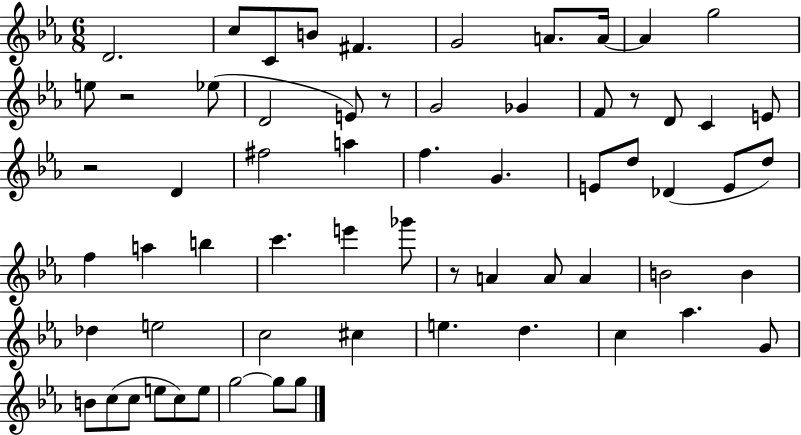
X:1
T:
M:6/8
L:1/8
K:Eb
D6 | c C =B ^F3 | G4 =A3/2 =A/2- | =A2 g4 |
=e z4 (_e | D4 =E) z | G4 _G2 | F z D C2 =E |
z4 D2 | ^f4 =a2 | f3 G3 | =E d (_D2 =E =d) |
f2 =a2 =b2 | c'3 =e'2 _g' | z =A2 =A =A2 | =B4 =B2 |
_d2 =e4 | c4 ^c2 | =e3 d3 | c2 a3 G |
=B (c c =e c) =e | g4- g g |]